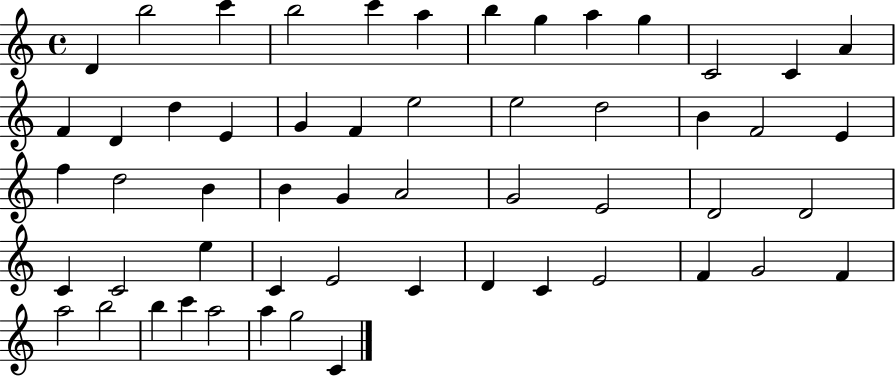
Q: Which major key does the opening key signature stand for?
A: C major